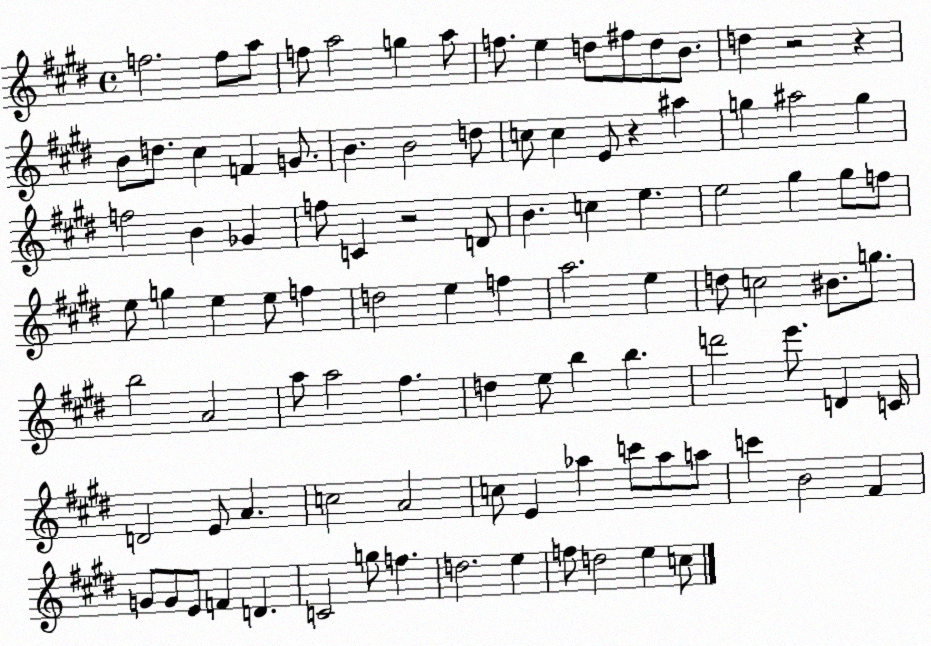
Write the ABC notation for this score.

X:1
T:
M:C
L:1/8
K:E
=f6 =f a | =f a4 =g2 a | =f3/2 e2 =d ^f =d B3/2 | =d2 z4 z2 |
B =d3/2 c2 =F2 =G3/2 | B3 B4 =d | =c =c2 E z2 ^a2 | =g2 ^a4 =g2 |
=f4 B2 _G2 | =f =C2 z4 =D | B3 =c2 e3 | e4 g2 g =f |
e =g2 e2 e =f2 | =d4 e2 =f2 | a6 e2 | =d =c4 ^B3/2 =g3/2 |
b4 A4 | a a4 f3 | =d2 e b2 b3 | =d'4 e'3/2 =D2 =C/2 |
=D4 E A3 | =c4 A4 | =c E2 _a2 =c' _a =a | =c'2 B4 F2 |
=G =G E =F2 =D3 | =C4 =g =f3 | =d6 e2 | =f =d4 e2 =c |]